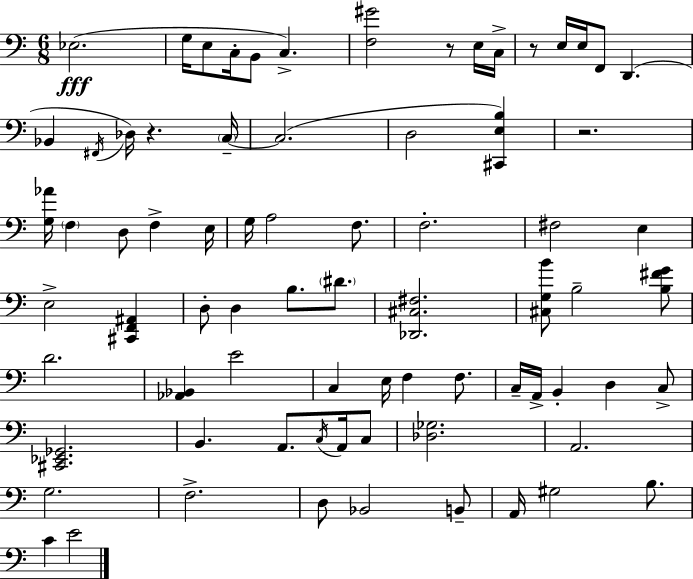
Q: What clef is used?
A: bass